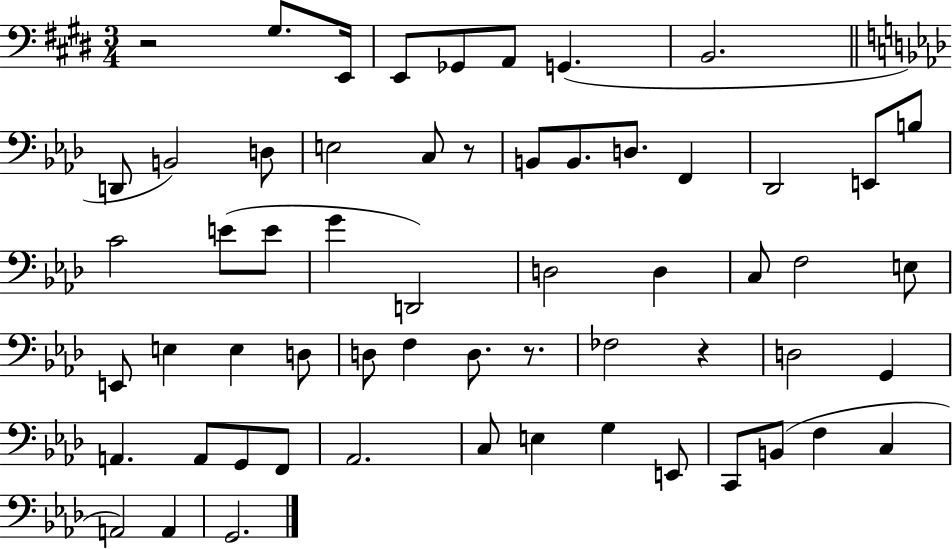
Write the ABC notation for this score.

X:1
T:
M:3/4
L:1/8
K:E clef=bass
z4 G,3/2 E,,/2 | E,, _G,, A,, (=G,,3 | B,,6 ||
K:Fm clef=bass
=D,, =B,,4) =D, | =E,4 C, z | =B,, =B,,3/2 =D,3/2 F,,2 | D,,4 =E,, =B, |
C4 (=E =E | G2 =D,,4) | =D,4 =D,2 | C, F,4 =E, |
=E,, =E,2 =E,2 =D, | =D, F,2 =D,3/2 z3/2 | _F,4 z2 | =D,4 G,,2 |
=A,,3 =A,, G,, F,, | A,,6 | C, =E,2 G,2 =E,, | C,, (=B,, F,2 C,2 |
=A,,4) =A,,2 | G,,6 |]